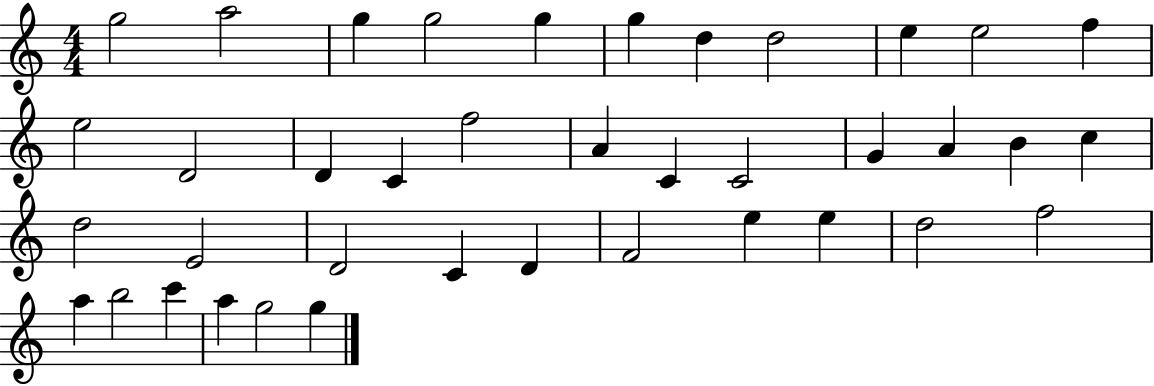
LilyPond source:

{
  \clef treble
  \numericTimeSignature
  \time 4/4
  \key c \major
  g''2 a''2 | g''4 g''2 g''4 | g''4 d''4 d''2 | e''4 e''2 f''4 | \break e''2 d'2 | d'4 c'4 f''2 | a'4 c'4 c'2 | g'4 a'4 b'4 c''4 | \break d''2 e'2 | d'2 c'4 d'4 | f'2 e''4 e''4 | d''2 f''2 | \break a''4 b''2 c'''4 | a''4 g''2 g''4 | \bar "|."
}